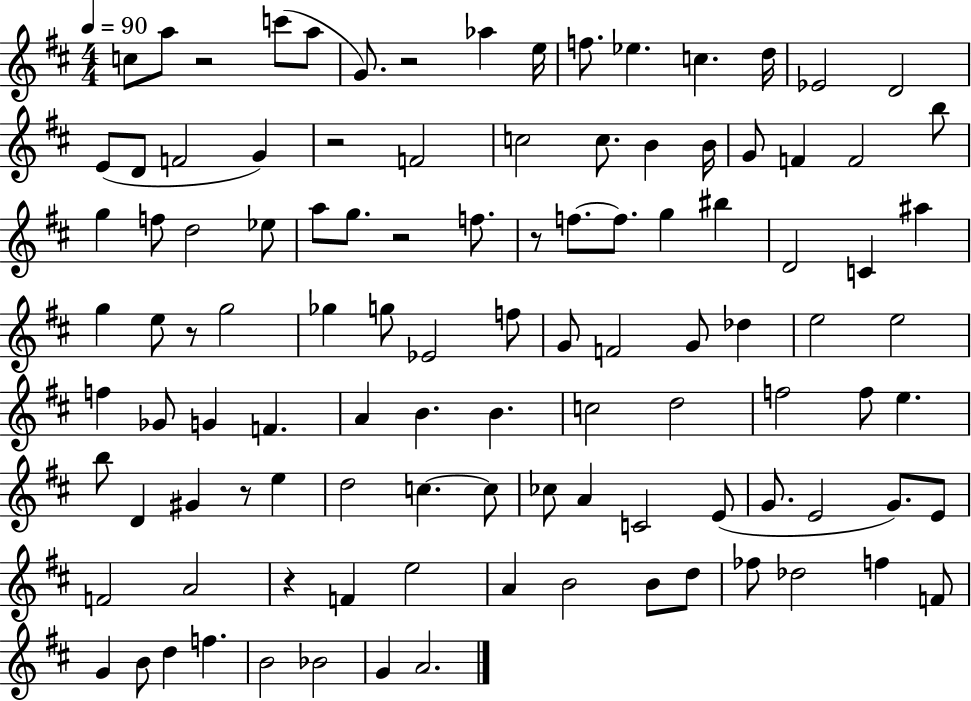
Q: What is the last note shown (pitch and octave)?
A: A4